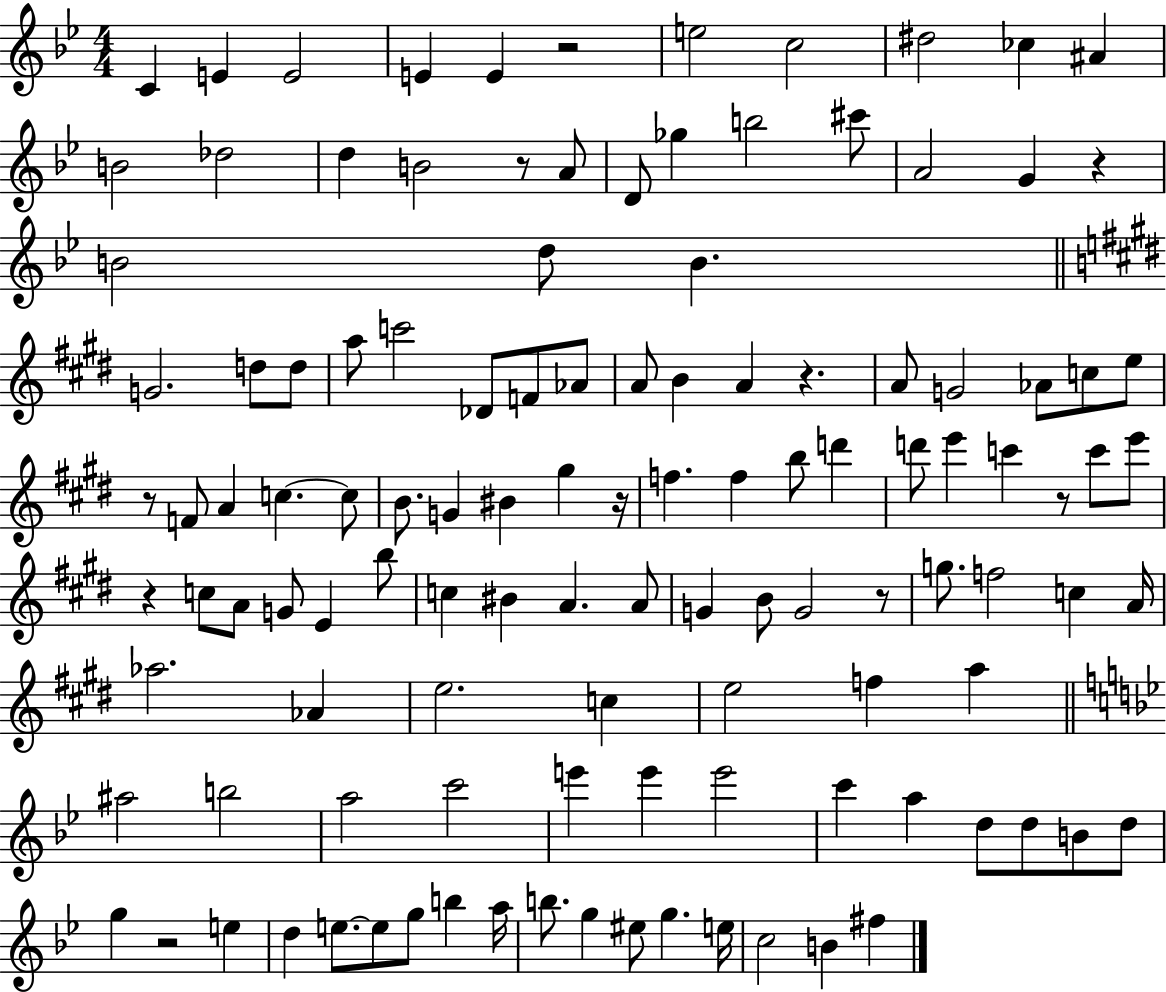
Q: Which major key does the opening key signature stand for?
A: Bb major